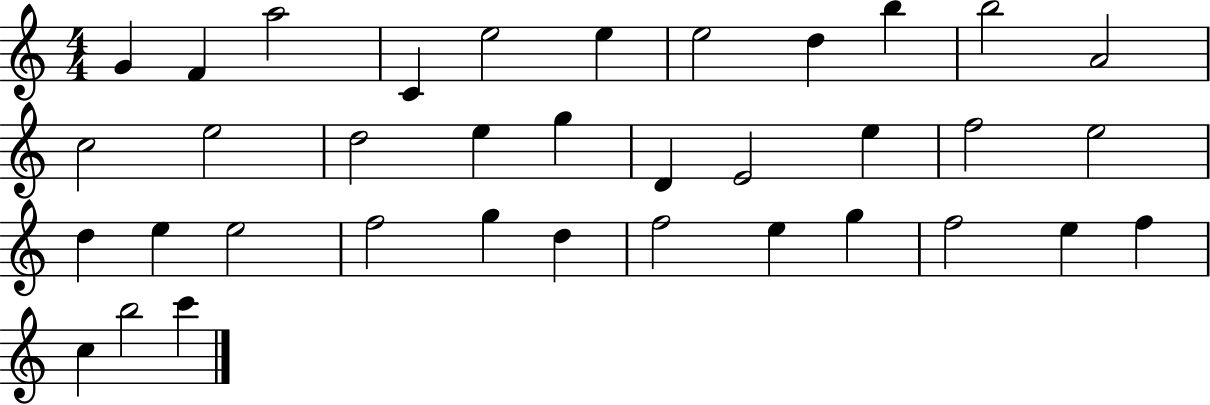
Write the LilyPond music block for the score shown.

{
  \clef treble
  \numericTimeSignature
  \time 4/4
  \key c \major
  g'4 f'4 a''2 | c'4 e''2 e''4 | e''2 d''4 b''4 | b''2 a'2 | \break c''2 e''2 | d''2 e''4 g''4 | d'4 e'2 e''4 | f''2 e''2 | \break d''4 e''4 e''2 | f''2 g''4 d''4 | f''2 e''4 g''4 | f''2 e''4 f''4 | \break c''4 b''2 c'''4 | \bar "|."
}